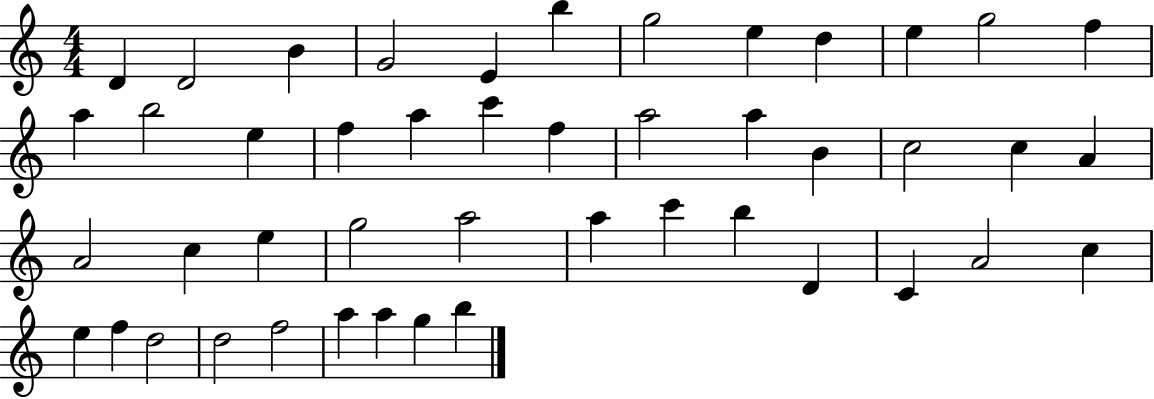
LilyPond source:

{
  \clef treble
  \numericTimeSignature
  \time 4/4
  \key c \major
  d'4 d'2 b'4 | g'2 e'4 b''4 | g''2 e''4 d''4 | e''4 g''2 f''4 | \break a''4 b''2 e''4 | f''4 a''4 c'''4 f''4 | a''2 a''4 b'4 | c''2 c''4 a'4 | \break a'2 c''4 e''4 | g''2 a''2 | a''4 c'''4 b''4 d'4 | c'4 a'2 c''4 | \break e''4 f''4 d''2 | d''2 f''2 | a''4 a''4 g''4 b''4 | \bar "|."
}